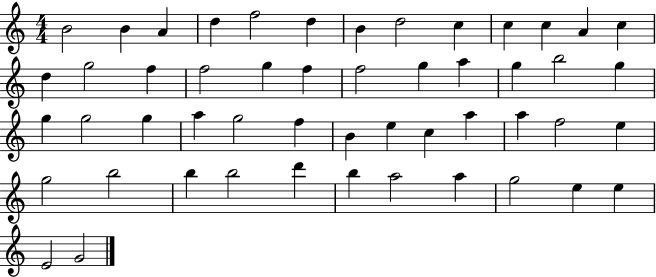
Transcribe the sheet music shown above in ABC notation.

X:1
T:
M:4/4
L:1/8
K:C
B4 B2 A2 | d2 f4 d2 | B2 d4 c2 | c2 c2 A2 c2 |
d2 g4 f2 | f4 g2 f2 | f4 g2 a2 | g2 b4 g2 |
g2 g4 g2 | a2 g4 f2 | B2 e2 c2 a2 | a2 f4 e2 |
g4 b4 | b2 b4 d'2 | b2 a4 a2 | g4 e2 e2 |
E4 G4 |]